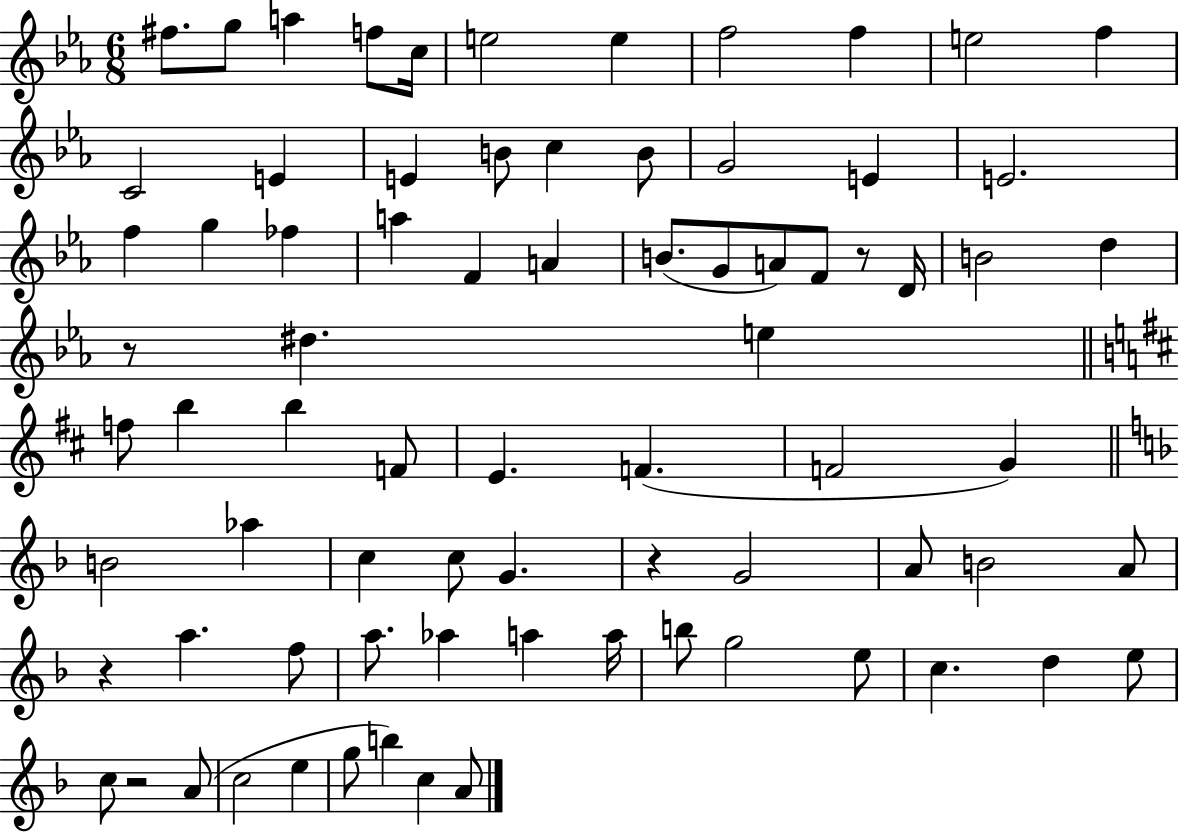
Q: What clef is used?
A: treble